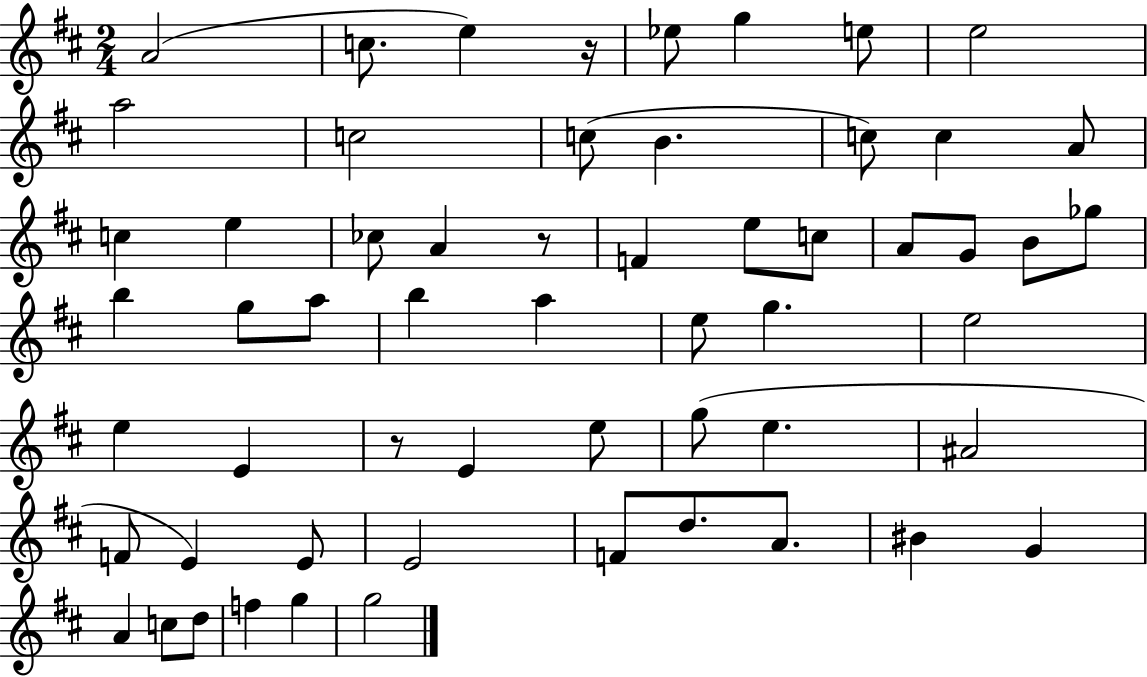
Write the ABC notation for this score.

X:1
T:
M:2/4
L:1/8
K:D
(A4 | =c3/2 e2) z/2 | _e g2 =e | e4 |
a4 | =c4 | (=c B3 | =c) =c2 A |
=c2 e2 | _c A2 z | =F2 e =c | A G B _g |
b2 g a | b2 a2 | e g3 | e4 |
e2 E2 | z E2 e | (g e3 | ^A4 |
=F E2) E | E4 | =F d3/2 A3/2 | ^B2 G2 |
A2 =c d | =f2 g2 | g4 |]